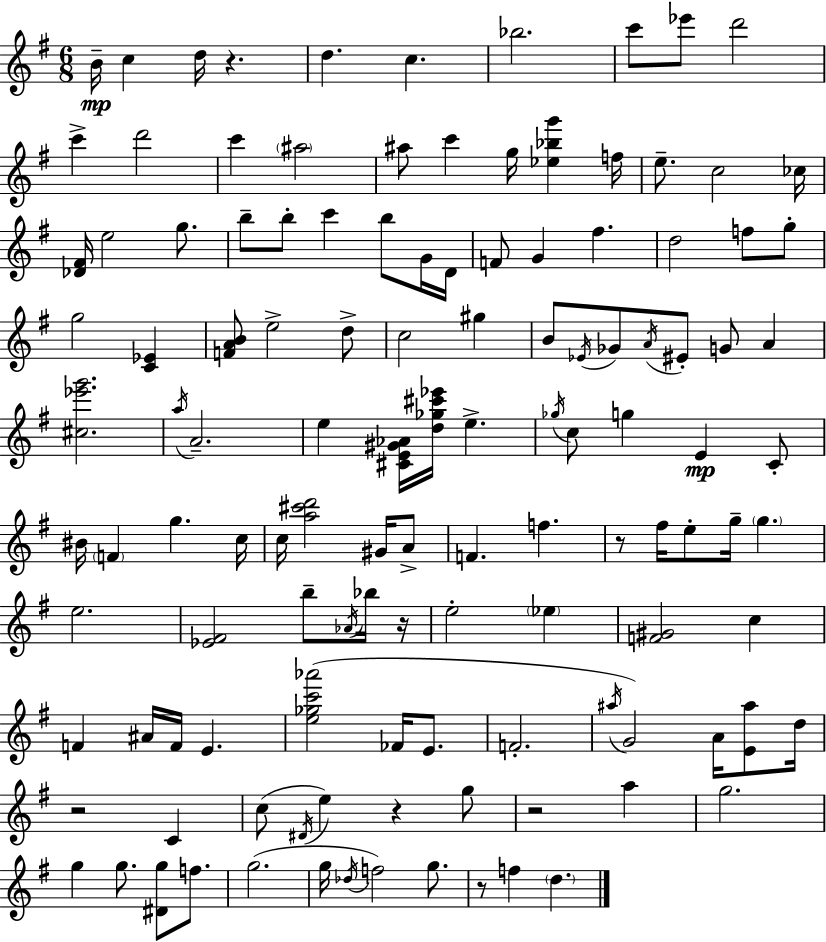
{
  \clef treble
  \numericTimeSignature
  \time 6/8
  \key e \minor
  b'16--\mp c''4 d''16 r4. | d''4. c''4. | bes''2. | c'''8 ees'''8 d'''2 | \break c'''4-> d'''2 | c'''4 \parenthesize ais''2 | ais''8 c'''4 g''16 <ees'' bes'' g'''>4 f''16 | e''8.-- c''2 ces''16 | \break <des' fis'>16 e''2 g''8. | b''8-- b''8-. c'''4 b''8 g'16 d'16 | f'8 g'4 fis''4. | d''2 f''8 g''8-. | \break g''2 <c' ees'>4 | <f' a' b'>8 e''2-> d''8-> | c''2 gis''4 | b'8 \acciaccatura { ees'16 } ges'8 \acciaccatura { a'16 } eis'8-. g'8 a'4 | \break <cis'' ees''' g'''>2. | \acciaccatura { a''16 } a'2.-- | e''4 <cis' e' gis' aes'>16 <d'' ges'' cis''' ees'''>16 e''4.-> | \acciaccatura { ges''16 } c''8 g''4 e'4\mp c'8-. | \break bis'16 \parenthesize f'4 g''4. c''16 | c''16 <a'' cis''' d'''>2 gis'16 a'8-> | f'4. f''4. | r8 fis''16 e''8-. g''16-- \parenthesize g''4. | \break e''2. | <ees' fis'>2 b''8-- \acciaccatura { aes'16 } bes''16 r16 | e''2-. \parenthesize ees''4 | <f' gis'>2 c''4 | \break f'4 ais'16 f'16 e'4. | <e'' ges'' c''' aes'''>2( fes'16 e'8. | f'2.-. | \acciaccatura { ais''16 } g'2) a'16 <e' ais''>8 d''16 | \break r2 c'4 | c''8( \acciaccatura { dis'16 } e''4) r4 g''8 | r2 a''4 | g''2. | \break g''4 g''8. <dis' g''>8 f''8. | g''2.( | g''16 \acciaccatura { des''16 } f''2) g''8. | r8 f''4 \parenthesize d''4. | \break \bar "|."
}